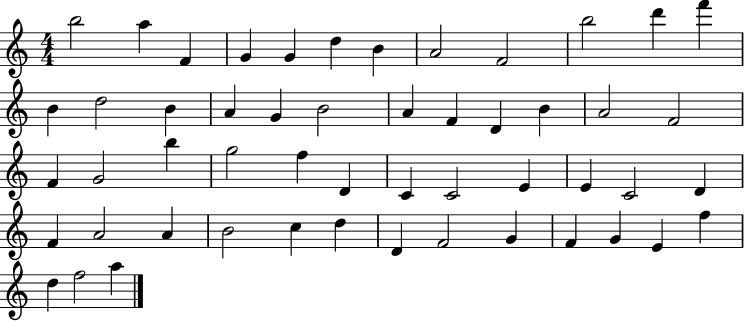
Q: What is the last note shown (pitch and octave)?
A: A5